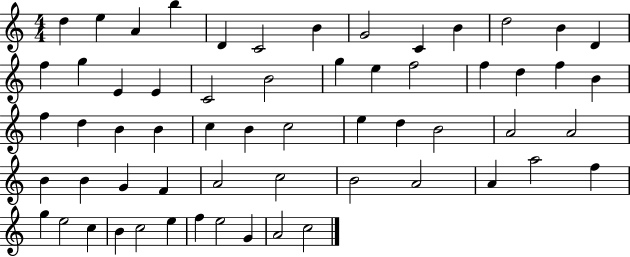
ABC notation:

X:1
T:
M:4/4
L:1/8
K:C
d2 e2 A2 b2 | D2 C4 B2 | G4 C2 B2 | d4 B2 D2 |
f2 g2 E2 E2 | C4 B4 | g2 e2 f4 | f2 d2 f2 B2 |
f2 d2 B2 B2 | c2 B2 c4 | e2 d2 B4 | A4 A4 |
B2 B2 G2 F2 | A4 c4 | B4 A4 | A2 a4 f2 |
g2 e4 c2 | B2 c4 e2 | f2 e4 G2 | A4 c4 |]